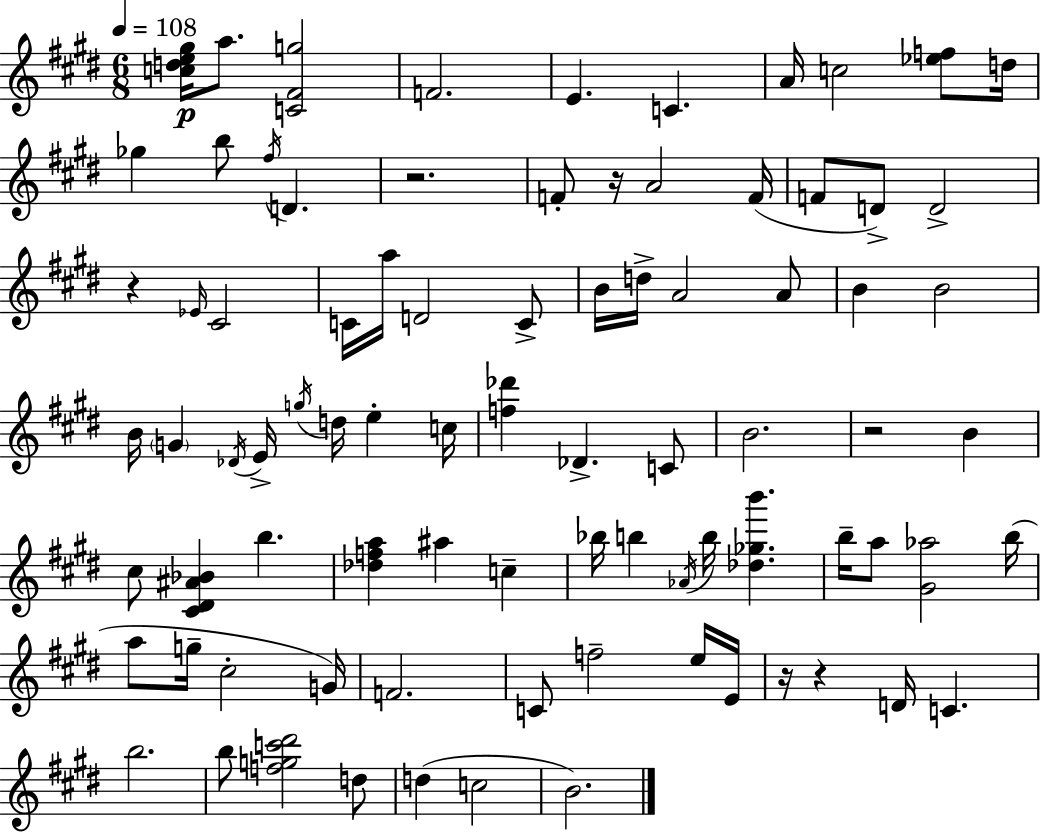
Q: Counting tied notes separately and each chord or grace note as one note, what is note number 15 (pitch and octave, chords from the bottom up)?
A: F4